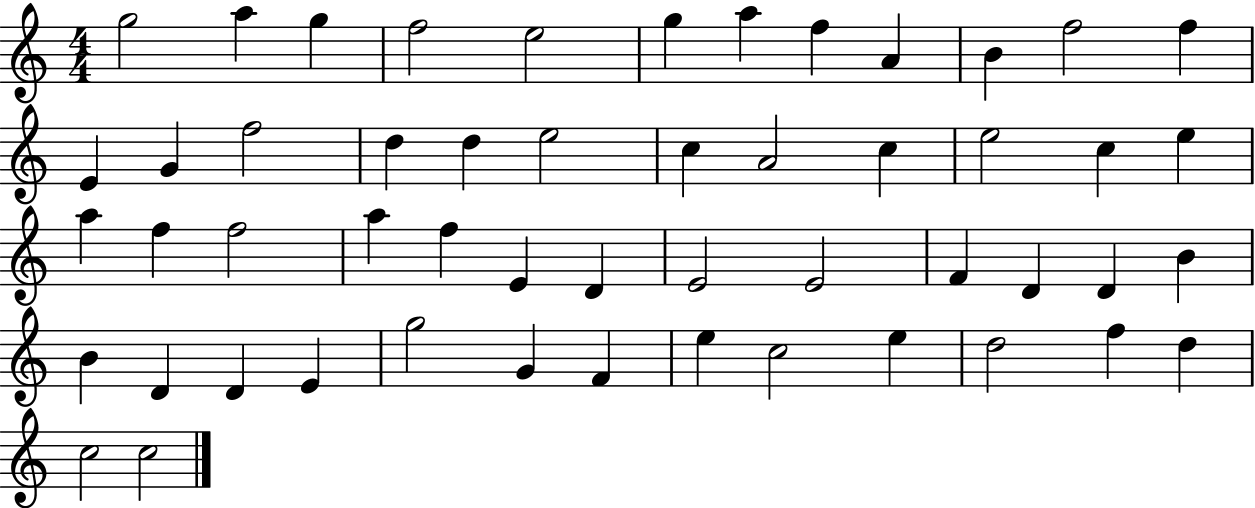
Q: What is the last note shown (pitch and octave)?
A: C5